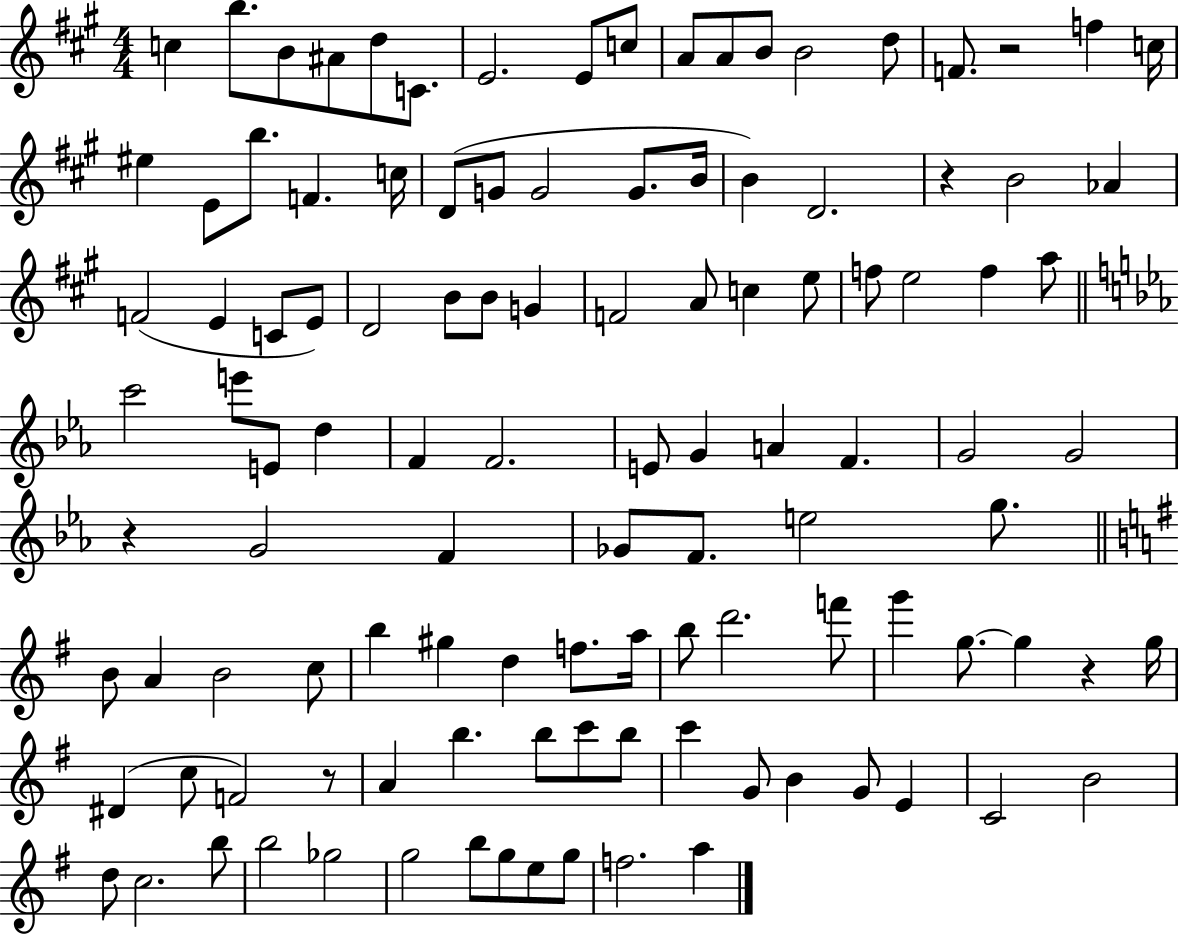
X:1
T:
M:4/4
L:1/8
K:A
=c2 b3/2 B ^A d =C3/2 | E6 E =c | A A B B4 d | =F3/2 z4 =f2 =c/2 |
^e2 =E b3/2 =F3 =c/2 | (D =G =G4 =G3/2 B/2 | B2) D6 | z2 B4 _A2 |
(=F4 E2 =C E) | D4 B B =G2 | =F4 A =c2 e | =f e4 =f2 a ||
K:Cm
c'4 =e' =E d2 | F2 F6 | =E G2 =A2 F3 | G4 G4 |
z2 G4 F2 | _G F3/2 =e4 =g3/2 ||
K:G
B A2 B4 c | b2 ^g2 d2 =f3/2 a/2 | b d'6 =f' | g'2 g3/2- g2 z2 g/2 |
(^D2 c =F4) z | A2 b3 b c' b | c'2 G B2 G E2 | C4 B4 |
d c6 b | b4 _g4 | g4 b g e g | =f6 a2 |]